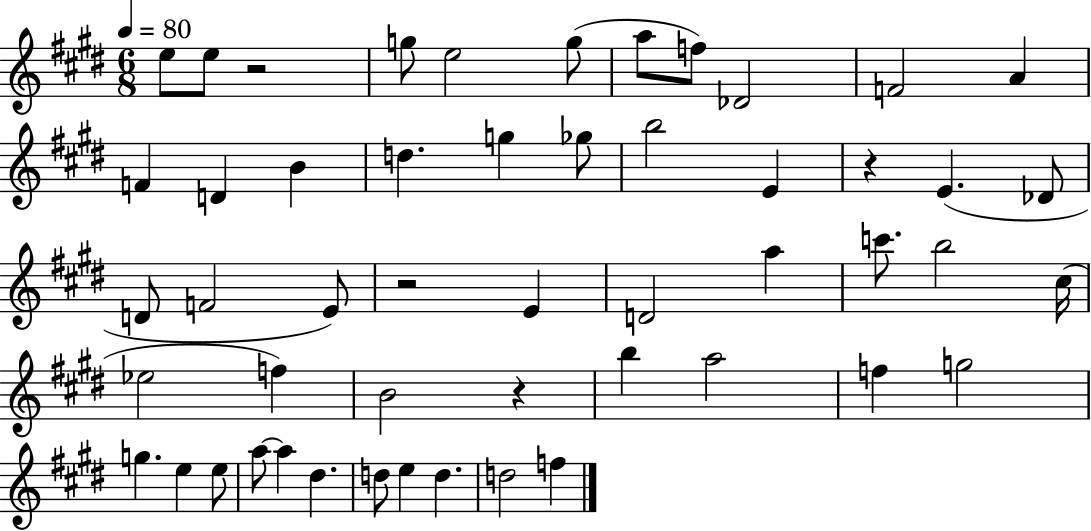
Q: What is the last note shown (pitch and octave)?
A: F5